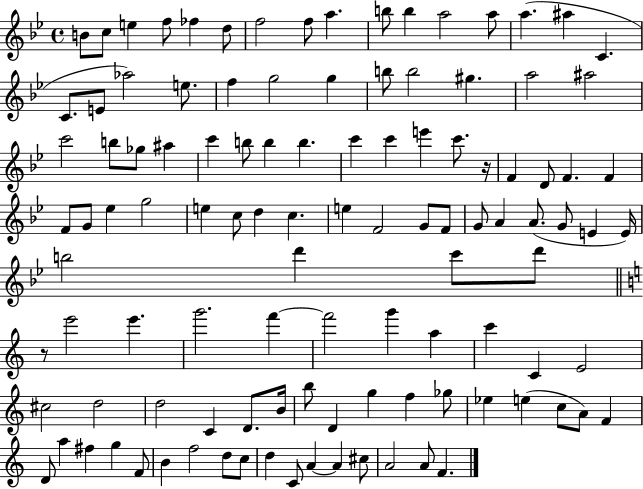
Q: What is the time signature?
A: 4/4